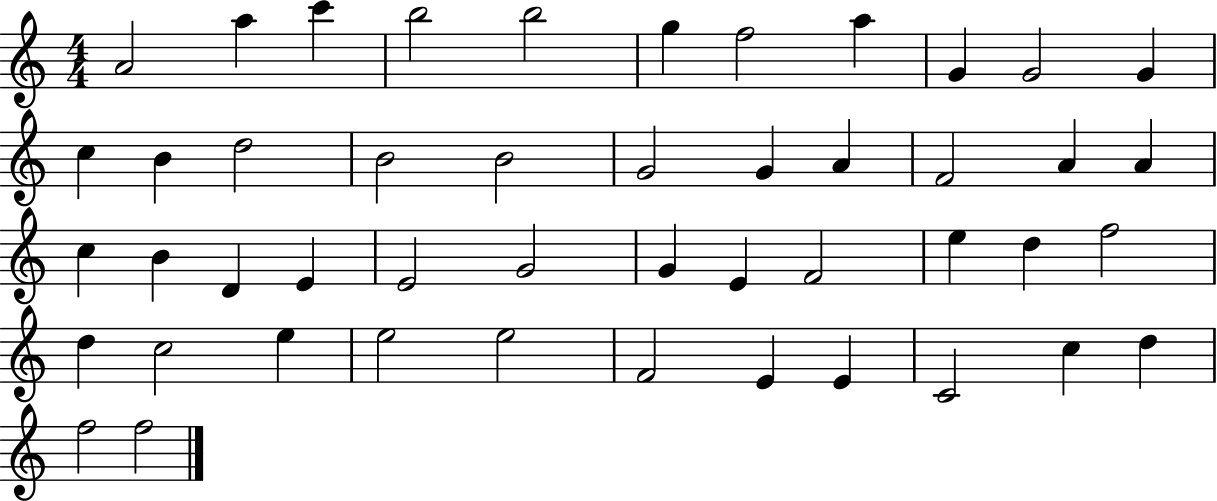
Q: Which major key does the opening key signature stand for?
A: C major